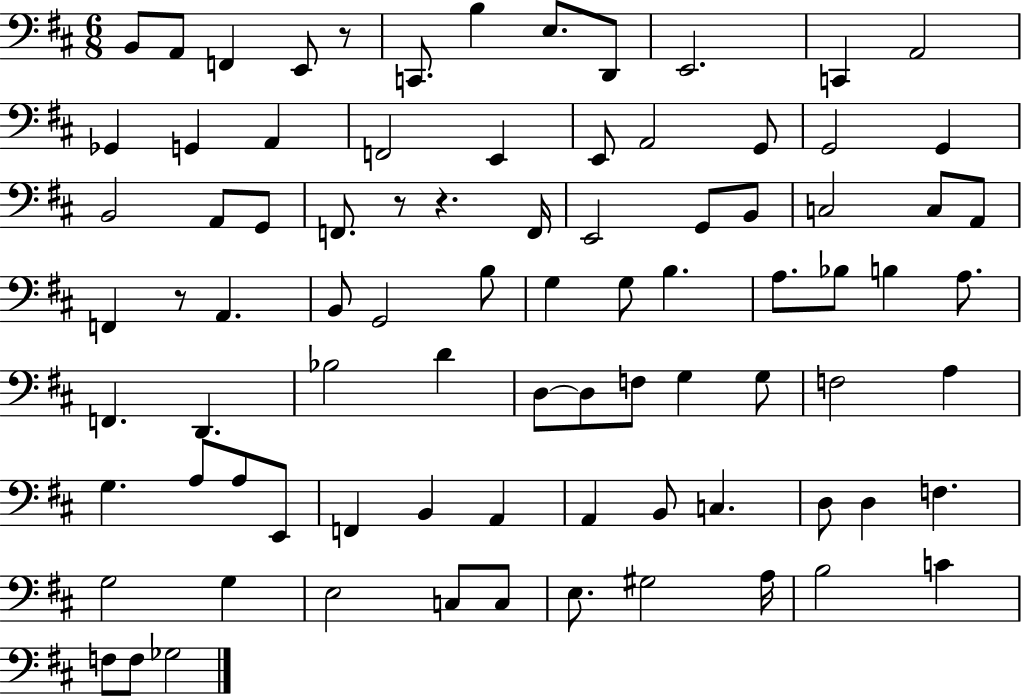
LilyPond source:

{
  \clef bass
  \numericTimeSignature
  \time 6/8
  \key d \major
  b,8 a,8 f,4 e,8 r8 | c,8. b4 e8. d,8 | e,2. | c,4 a,2 | \break ges,4 g,4 a,4 | f,2 e,4 | e,8 a,2 g,8 | g,2 g,4 | \break b,2 a,8 g,8 | f,8. r8 r4. f,16 | e,2 g,8 b,8 | c2 c8 a,8 | \break f,4 r8 a,4. | b,8 g,2 b8 | g4 g8 b4. | a8. bes8 b4 a8. | \break f,4. d,4. | bes2 d'4 | d8~ d8 f8 g4 g8 | f2 a4 | \break g4. a8 a8 e,8 | f,4 b,4 a,4 | a,4 b,8 c4. | d8 d4 f4. | \break g2 g4 | e2 c8 c8 | e8. gis2 a16 | b2 c'4 | \break f8 f8 ges2 | \bar "|."
}